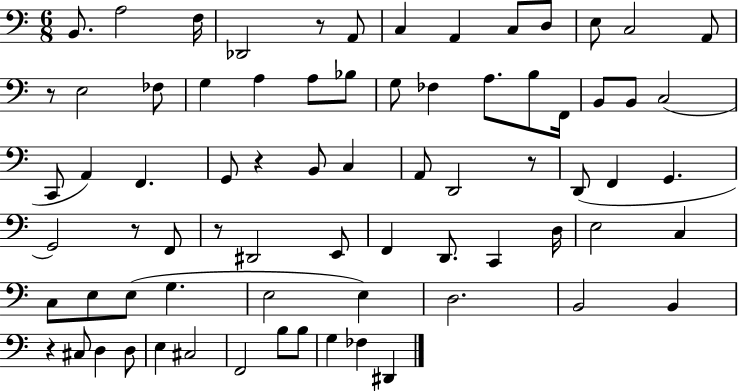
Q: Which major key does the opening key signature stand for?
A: C major